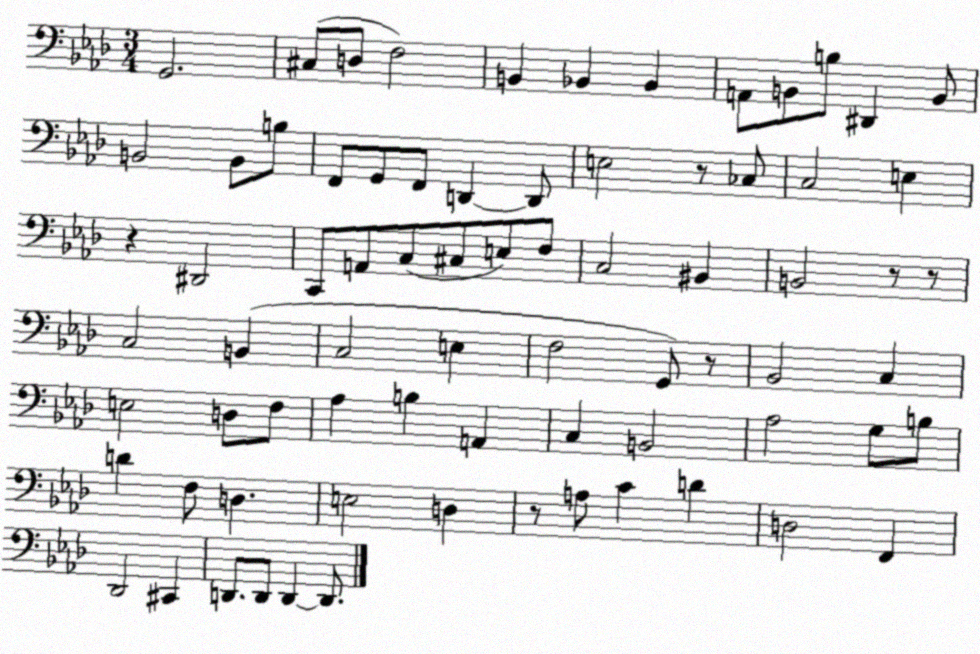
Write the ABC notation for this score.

X:1
T:
M:3/4
L:1/8
K:Ab clef=bass
G,,6 | (^C, =D, F,4) | =B,,2 _B,,2 _B,,2 | =A,, =B,, =B, ^D,,2 =B,, |
=B,,4 =B,, =B, | F,, G,, F,, =D,,2- =D,, | =E,4 z _C, | C,4 =E,2 |
z2 ^D,,4 | C,, =A,, (C, ^C, =E,) F, | C,4 ^B,,2 | =B,,4 z z |
C,4 (=B,,2 | C,4 =E,2 | F,4 G,,) z | B,,4 C,2 |
=E,4 =D, F, | A,2 =B,2 =A,,2 | C,2 =B,,4 | A,4 G, =B, |
=D2 F, =D,3 | =E,4 =D,2 | z =A, C2 =D2 | =D,4 F,,2 |
D,,4 ^C,,2 | =D,,3/2 =D,, =D,,2- =D,,3/2 |]